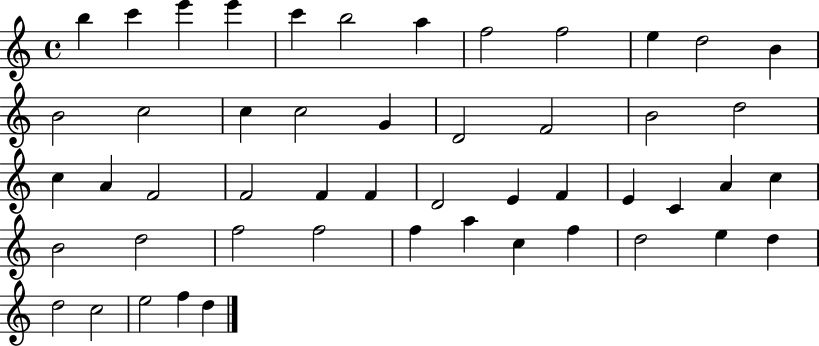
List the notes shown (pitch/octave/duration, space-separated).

B5/q C6/q E6/q E6/q C6/q B5/h A5/q F5/h F5/h E5/q D5/h B4/q B4/h C5/h C5/q C5/h G4/q D4/h F4/h B4/h D5/h C5/q A4/q F4/h F4/h F4/q F4/q D4/h E4/q F4/q E4/q C4/q A4/q C5/q B4/h D5/h F5/h F5/h F5/q A5/q C5/q F5/q D5/h E5/q D5/q D5/h C5/h E5/h F5/q D5/q